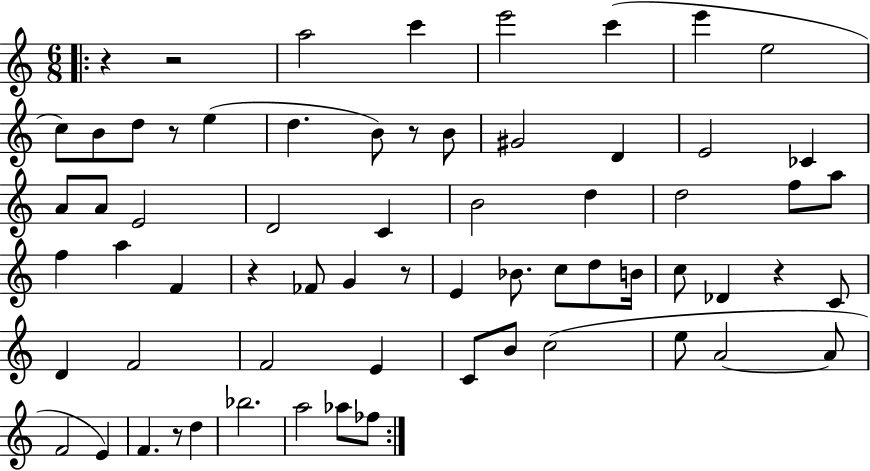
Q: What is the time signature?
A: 6/8